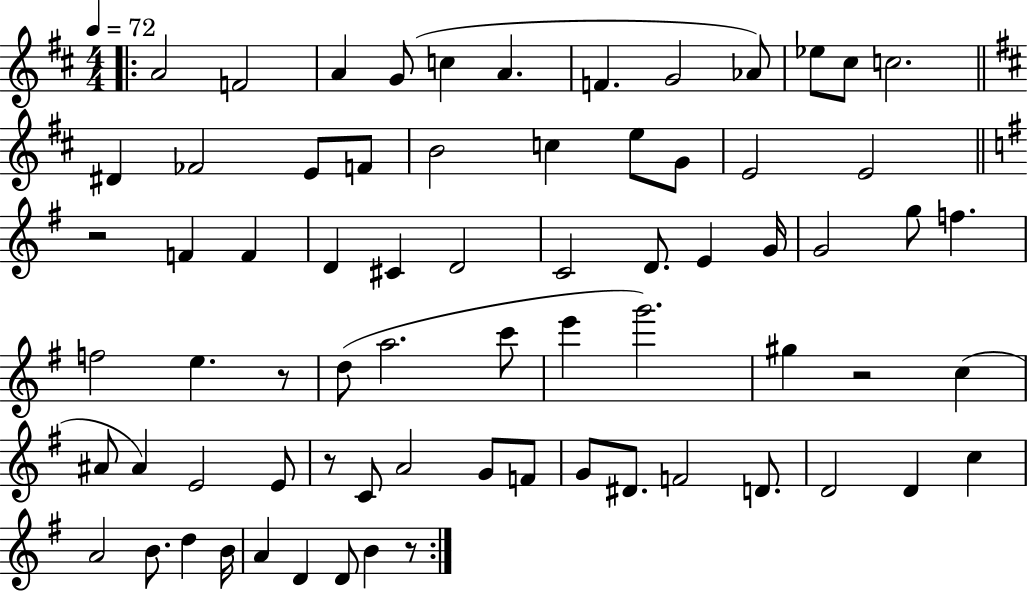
{
  \clef treble
  \numericTimeSignature
  \time 4/4
  \key d \major
  \tempo 4 = 72
  \repeat volta 2 { \bar ".|:" a'2 f'2 | a'4 g'8( c''4 a'4. | f'4. g'2 aes'8) | ees''8 cis''8 c''2. | \break \bar "||" \break \key b \minor dis'4 fes'2 e'8 f'8 | b'2 c''4 e''8 g'8 | e'2 e'2 | \bar "||" \break \key g \major r2 f'4 f'4 | d'4 cis'4 d'2 | c'2 d'8. e'4 g'16 | g'2 g''8 f''4. | \break f''2 e''4. r8 | d''8( a''2. c'''8 | e'''4 g'''2.) | gis''4 r2 c''4( | \break ais'8 ais'4) e'2 e'8 | r8 c'8 a'2 g'8 f'8 | g'8 dis'8. f'2 d'8. | d'2 d'4 c''4 | \break a'2 b'8. d''4 b'16 | a'4 d'4 d'8 b'4 r8 | }
}